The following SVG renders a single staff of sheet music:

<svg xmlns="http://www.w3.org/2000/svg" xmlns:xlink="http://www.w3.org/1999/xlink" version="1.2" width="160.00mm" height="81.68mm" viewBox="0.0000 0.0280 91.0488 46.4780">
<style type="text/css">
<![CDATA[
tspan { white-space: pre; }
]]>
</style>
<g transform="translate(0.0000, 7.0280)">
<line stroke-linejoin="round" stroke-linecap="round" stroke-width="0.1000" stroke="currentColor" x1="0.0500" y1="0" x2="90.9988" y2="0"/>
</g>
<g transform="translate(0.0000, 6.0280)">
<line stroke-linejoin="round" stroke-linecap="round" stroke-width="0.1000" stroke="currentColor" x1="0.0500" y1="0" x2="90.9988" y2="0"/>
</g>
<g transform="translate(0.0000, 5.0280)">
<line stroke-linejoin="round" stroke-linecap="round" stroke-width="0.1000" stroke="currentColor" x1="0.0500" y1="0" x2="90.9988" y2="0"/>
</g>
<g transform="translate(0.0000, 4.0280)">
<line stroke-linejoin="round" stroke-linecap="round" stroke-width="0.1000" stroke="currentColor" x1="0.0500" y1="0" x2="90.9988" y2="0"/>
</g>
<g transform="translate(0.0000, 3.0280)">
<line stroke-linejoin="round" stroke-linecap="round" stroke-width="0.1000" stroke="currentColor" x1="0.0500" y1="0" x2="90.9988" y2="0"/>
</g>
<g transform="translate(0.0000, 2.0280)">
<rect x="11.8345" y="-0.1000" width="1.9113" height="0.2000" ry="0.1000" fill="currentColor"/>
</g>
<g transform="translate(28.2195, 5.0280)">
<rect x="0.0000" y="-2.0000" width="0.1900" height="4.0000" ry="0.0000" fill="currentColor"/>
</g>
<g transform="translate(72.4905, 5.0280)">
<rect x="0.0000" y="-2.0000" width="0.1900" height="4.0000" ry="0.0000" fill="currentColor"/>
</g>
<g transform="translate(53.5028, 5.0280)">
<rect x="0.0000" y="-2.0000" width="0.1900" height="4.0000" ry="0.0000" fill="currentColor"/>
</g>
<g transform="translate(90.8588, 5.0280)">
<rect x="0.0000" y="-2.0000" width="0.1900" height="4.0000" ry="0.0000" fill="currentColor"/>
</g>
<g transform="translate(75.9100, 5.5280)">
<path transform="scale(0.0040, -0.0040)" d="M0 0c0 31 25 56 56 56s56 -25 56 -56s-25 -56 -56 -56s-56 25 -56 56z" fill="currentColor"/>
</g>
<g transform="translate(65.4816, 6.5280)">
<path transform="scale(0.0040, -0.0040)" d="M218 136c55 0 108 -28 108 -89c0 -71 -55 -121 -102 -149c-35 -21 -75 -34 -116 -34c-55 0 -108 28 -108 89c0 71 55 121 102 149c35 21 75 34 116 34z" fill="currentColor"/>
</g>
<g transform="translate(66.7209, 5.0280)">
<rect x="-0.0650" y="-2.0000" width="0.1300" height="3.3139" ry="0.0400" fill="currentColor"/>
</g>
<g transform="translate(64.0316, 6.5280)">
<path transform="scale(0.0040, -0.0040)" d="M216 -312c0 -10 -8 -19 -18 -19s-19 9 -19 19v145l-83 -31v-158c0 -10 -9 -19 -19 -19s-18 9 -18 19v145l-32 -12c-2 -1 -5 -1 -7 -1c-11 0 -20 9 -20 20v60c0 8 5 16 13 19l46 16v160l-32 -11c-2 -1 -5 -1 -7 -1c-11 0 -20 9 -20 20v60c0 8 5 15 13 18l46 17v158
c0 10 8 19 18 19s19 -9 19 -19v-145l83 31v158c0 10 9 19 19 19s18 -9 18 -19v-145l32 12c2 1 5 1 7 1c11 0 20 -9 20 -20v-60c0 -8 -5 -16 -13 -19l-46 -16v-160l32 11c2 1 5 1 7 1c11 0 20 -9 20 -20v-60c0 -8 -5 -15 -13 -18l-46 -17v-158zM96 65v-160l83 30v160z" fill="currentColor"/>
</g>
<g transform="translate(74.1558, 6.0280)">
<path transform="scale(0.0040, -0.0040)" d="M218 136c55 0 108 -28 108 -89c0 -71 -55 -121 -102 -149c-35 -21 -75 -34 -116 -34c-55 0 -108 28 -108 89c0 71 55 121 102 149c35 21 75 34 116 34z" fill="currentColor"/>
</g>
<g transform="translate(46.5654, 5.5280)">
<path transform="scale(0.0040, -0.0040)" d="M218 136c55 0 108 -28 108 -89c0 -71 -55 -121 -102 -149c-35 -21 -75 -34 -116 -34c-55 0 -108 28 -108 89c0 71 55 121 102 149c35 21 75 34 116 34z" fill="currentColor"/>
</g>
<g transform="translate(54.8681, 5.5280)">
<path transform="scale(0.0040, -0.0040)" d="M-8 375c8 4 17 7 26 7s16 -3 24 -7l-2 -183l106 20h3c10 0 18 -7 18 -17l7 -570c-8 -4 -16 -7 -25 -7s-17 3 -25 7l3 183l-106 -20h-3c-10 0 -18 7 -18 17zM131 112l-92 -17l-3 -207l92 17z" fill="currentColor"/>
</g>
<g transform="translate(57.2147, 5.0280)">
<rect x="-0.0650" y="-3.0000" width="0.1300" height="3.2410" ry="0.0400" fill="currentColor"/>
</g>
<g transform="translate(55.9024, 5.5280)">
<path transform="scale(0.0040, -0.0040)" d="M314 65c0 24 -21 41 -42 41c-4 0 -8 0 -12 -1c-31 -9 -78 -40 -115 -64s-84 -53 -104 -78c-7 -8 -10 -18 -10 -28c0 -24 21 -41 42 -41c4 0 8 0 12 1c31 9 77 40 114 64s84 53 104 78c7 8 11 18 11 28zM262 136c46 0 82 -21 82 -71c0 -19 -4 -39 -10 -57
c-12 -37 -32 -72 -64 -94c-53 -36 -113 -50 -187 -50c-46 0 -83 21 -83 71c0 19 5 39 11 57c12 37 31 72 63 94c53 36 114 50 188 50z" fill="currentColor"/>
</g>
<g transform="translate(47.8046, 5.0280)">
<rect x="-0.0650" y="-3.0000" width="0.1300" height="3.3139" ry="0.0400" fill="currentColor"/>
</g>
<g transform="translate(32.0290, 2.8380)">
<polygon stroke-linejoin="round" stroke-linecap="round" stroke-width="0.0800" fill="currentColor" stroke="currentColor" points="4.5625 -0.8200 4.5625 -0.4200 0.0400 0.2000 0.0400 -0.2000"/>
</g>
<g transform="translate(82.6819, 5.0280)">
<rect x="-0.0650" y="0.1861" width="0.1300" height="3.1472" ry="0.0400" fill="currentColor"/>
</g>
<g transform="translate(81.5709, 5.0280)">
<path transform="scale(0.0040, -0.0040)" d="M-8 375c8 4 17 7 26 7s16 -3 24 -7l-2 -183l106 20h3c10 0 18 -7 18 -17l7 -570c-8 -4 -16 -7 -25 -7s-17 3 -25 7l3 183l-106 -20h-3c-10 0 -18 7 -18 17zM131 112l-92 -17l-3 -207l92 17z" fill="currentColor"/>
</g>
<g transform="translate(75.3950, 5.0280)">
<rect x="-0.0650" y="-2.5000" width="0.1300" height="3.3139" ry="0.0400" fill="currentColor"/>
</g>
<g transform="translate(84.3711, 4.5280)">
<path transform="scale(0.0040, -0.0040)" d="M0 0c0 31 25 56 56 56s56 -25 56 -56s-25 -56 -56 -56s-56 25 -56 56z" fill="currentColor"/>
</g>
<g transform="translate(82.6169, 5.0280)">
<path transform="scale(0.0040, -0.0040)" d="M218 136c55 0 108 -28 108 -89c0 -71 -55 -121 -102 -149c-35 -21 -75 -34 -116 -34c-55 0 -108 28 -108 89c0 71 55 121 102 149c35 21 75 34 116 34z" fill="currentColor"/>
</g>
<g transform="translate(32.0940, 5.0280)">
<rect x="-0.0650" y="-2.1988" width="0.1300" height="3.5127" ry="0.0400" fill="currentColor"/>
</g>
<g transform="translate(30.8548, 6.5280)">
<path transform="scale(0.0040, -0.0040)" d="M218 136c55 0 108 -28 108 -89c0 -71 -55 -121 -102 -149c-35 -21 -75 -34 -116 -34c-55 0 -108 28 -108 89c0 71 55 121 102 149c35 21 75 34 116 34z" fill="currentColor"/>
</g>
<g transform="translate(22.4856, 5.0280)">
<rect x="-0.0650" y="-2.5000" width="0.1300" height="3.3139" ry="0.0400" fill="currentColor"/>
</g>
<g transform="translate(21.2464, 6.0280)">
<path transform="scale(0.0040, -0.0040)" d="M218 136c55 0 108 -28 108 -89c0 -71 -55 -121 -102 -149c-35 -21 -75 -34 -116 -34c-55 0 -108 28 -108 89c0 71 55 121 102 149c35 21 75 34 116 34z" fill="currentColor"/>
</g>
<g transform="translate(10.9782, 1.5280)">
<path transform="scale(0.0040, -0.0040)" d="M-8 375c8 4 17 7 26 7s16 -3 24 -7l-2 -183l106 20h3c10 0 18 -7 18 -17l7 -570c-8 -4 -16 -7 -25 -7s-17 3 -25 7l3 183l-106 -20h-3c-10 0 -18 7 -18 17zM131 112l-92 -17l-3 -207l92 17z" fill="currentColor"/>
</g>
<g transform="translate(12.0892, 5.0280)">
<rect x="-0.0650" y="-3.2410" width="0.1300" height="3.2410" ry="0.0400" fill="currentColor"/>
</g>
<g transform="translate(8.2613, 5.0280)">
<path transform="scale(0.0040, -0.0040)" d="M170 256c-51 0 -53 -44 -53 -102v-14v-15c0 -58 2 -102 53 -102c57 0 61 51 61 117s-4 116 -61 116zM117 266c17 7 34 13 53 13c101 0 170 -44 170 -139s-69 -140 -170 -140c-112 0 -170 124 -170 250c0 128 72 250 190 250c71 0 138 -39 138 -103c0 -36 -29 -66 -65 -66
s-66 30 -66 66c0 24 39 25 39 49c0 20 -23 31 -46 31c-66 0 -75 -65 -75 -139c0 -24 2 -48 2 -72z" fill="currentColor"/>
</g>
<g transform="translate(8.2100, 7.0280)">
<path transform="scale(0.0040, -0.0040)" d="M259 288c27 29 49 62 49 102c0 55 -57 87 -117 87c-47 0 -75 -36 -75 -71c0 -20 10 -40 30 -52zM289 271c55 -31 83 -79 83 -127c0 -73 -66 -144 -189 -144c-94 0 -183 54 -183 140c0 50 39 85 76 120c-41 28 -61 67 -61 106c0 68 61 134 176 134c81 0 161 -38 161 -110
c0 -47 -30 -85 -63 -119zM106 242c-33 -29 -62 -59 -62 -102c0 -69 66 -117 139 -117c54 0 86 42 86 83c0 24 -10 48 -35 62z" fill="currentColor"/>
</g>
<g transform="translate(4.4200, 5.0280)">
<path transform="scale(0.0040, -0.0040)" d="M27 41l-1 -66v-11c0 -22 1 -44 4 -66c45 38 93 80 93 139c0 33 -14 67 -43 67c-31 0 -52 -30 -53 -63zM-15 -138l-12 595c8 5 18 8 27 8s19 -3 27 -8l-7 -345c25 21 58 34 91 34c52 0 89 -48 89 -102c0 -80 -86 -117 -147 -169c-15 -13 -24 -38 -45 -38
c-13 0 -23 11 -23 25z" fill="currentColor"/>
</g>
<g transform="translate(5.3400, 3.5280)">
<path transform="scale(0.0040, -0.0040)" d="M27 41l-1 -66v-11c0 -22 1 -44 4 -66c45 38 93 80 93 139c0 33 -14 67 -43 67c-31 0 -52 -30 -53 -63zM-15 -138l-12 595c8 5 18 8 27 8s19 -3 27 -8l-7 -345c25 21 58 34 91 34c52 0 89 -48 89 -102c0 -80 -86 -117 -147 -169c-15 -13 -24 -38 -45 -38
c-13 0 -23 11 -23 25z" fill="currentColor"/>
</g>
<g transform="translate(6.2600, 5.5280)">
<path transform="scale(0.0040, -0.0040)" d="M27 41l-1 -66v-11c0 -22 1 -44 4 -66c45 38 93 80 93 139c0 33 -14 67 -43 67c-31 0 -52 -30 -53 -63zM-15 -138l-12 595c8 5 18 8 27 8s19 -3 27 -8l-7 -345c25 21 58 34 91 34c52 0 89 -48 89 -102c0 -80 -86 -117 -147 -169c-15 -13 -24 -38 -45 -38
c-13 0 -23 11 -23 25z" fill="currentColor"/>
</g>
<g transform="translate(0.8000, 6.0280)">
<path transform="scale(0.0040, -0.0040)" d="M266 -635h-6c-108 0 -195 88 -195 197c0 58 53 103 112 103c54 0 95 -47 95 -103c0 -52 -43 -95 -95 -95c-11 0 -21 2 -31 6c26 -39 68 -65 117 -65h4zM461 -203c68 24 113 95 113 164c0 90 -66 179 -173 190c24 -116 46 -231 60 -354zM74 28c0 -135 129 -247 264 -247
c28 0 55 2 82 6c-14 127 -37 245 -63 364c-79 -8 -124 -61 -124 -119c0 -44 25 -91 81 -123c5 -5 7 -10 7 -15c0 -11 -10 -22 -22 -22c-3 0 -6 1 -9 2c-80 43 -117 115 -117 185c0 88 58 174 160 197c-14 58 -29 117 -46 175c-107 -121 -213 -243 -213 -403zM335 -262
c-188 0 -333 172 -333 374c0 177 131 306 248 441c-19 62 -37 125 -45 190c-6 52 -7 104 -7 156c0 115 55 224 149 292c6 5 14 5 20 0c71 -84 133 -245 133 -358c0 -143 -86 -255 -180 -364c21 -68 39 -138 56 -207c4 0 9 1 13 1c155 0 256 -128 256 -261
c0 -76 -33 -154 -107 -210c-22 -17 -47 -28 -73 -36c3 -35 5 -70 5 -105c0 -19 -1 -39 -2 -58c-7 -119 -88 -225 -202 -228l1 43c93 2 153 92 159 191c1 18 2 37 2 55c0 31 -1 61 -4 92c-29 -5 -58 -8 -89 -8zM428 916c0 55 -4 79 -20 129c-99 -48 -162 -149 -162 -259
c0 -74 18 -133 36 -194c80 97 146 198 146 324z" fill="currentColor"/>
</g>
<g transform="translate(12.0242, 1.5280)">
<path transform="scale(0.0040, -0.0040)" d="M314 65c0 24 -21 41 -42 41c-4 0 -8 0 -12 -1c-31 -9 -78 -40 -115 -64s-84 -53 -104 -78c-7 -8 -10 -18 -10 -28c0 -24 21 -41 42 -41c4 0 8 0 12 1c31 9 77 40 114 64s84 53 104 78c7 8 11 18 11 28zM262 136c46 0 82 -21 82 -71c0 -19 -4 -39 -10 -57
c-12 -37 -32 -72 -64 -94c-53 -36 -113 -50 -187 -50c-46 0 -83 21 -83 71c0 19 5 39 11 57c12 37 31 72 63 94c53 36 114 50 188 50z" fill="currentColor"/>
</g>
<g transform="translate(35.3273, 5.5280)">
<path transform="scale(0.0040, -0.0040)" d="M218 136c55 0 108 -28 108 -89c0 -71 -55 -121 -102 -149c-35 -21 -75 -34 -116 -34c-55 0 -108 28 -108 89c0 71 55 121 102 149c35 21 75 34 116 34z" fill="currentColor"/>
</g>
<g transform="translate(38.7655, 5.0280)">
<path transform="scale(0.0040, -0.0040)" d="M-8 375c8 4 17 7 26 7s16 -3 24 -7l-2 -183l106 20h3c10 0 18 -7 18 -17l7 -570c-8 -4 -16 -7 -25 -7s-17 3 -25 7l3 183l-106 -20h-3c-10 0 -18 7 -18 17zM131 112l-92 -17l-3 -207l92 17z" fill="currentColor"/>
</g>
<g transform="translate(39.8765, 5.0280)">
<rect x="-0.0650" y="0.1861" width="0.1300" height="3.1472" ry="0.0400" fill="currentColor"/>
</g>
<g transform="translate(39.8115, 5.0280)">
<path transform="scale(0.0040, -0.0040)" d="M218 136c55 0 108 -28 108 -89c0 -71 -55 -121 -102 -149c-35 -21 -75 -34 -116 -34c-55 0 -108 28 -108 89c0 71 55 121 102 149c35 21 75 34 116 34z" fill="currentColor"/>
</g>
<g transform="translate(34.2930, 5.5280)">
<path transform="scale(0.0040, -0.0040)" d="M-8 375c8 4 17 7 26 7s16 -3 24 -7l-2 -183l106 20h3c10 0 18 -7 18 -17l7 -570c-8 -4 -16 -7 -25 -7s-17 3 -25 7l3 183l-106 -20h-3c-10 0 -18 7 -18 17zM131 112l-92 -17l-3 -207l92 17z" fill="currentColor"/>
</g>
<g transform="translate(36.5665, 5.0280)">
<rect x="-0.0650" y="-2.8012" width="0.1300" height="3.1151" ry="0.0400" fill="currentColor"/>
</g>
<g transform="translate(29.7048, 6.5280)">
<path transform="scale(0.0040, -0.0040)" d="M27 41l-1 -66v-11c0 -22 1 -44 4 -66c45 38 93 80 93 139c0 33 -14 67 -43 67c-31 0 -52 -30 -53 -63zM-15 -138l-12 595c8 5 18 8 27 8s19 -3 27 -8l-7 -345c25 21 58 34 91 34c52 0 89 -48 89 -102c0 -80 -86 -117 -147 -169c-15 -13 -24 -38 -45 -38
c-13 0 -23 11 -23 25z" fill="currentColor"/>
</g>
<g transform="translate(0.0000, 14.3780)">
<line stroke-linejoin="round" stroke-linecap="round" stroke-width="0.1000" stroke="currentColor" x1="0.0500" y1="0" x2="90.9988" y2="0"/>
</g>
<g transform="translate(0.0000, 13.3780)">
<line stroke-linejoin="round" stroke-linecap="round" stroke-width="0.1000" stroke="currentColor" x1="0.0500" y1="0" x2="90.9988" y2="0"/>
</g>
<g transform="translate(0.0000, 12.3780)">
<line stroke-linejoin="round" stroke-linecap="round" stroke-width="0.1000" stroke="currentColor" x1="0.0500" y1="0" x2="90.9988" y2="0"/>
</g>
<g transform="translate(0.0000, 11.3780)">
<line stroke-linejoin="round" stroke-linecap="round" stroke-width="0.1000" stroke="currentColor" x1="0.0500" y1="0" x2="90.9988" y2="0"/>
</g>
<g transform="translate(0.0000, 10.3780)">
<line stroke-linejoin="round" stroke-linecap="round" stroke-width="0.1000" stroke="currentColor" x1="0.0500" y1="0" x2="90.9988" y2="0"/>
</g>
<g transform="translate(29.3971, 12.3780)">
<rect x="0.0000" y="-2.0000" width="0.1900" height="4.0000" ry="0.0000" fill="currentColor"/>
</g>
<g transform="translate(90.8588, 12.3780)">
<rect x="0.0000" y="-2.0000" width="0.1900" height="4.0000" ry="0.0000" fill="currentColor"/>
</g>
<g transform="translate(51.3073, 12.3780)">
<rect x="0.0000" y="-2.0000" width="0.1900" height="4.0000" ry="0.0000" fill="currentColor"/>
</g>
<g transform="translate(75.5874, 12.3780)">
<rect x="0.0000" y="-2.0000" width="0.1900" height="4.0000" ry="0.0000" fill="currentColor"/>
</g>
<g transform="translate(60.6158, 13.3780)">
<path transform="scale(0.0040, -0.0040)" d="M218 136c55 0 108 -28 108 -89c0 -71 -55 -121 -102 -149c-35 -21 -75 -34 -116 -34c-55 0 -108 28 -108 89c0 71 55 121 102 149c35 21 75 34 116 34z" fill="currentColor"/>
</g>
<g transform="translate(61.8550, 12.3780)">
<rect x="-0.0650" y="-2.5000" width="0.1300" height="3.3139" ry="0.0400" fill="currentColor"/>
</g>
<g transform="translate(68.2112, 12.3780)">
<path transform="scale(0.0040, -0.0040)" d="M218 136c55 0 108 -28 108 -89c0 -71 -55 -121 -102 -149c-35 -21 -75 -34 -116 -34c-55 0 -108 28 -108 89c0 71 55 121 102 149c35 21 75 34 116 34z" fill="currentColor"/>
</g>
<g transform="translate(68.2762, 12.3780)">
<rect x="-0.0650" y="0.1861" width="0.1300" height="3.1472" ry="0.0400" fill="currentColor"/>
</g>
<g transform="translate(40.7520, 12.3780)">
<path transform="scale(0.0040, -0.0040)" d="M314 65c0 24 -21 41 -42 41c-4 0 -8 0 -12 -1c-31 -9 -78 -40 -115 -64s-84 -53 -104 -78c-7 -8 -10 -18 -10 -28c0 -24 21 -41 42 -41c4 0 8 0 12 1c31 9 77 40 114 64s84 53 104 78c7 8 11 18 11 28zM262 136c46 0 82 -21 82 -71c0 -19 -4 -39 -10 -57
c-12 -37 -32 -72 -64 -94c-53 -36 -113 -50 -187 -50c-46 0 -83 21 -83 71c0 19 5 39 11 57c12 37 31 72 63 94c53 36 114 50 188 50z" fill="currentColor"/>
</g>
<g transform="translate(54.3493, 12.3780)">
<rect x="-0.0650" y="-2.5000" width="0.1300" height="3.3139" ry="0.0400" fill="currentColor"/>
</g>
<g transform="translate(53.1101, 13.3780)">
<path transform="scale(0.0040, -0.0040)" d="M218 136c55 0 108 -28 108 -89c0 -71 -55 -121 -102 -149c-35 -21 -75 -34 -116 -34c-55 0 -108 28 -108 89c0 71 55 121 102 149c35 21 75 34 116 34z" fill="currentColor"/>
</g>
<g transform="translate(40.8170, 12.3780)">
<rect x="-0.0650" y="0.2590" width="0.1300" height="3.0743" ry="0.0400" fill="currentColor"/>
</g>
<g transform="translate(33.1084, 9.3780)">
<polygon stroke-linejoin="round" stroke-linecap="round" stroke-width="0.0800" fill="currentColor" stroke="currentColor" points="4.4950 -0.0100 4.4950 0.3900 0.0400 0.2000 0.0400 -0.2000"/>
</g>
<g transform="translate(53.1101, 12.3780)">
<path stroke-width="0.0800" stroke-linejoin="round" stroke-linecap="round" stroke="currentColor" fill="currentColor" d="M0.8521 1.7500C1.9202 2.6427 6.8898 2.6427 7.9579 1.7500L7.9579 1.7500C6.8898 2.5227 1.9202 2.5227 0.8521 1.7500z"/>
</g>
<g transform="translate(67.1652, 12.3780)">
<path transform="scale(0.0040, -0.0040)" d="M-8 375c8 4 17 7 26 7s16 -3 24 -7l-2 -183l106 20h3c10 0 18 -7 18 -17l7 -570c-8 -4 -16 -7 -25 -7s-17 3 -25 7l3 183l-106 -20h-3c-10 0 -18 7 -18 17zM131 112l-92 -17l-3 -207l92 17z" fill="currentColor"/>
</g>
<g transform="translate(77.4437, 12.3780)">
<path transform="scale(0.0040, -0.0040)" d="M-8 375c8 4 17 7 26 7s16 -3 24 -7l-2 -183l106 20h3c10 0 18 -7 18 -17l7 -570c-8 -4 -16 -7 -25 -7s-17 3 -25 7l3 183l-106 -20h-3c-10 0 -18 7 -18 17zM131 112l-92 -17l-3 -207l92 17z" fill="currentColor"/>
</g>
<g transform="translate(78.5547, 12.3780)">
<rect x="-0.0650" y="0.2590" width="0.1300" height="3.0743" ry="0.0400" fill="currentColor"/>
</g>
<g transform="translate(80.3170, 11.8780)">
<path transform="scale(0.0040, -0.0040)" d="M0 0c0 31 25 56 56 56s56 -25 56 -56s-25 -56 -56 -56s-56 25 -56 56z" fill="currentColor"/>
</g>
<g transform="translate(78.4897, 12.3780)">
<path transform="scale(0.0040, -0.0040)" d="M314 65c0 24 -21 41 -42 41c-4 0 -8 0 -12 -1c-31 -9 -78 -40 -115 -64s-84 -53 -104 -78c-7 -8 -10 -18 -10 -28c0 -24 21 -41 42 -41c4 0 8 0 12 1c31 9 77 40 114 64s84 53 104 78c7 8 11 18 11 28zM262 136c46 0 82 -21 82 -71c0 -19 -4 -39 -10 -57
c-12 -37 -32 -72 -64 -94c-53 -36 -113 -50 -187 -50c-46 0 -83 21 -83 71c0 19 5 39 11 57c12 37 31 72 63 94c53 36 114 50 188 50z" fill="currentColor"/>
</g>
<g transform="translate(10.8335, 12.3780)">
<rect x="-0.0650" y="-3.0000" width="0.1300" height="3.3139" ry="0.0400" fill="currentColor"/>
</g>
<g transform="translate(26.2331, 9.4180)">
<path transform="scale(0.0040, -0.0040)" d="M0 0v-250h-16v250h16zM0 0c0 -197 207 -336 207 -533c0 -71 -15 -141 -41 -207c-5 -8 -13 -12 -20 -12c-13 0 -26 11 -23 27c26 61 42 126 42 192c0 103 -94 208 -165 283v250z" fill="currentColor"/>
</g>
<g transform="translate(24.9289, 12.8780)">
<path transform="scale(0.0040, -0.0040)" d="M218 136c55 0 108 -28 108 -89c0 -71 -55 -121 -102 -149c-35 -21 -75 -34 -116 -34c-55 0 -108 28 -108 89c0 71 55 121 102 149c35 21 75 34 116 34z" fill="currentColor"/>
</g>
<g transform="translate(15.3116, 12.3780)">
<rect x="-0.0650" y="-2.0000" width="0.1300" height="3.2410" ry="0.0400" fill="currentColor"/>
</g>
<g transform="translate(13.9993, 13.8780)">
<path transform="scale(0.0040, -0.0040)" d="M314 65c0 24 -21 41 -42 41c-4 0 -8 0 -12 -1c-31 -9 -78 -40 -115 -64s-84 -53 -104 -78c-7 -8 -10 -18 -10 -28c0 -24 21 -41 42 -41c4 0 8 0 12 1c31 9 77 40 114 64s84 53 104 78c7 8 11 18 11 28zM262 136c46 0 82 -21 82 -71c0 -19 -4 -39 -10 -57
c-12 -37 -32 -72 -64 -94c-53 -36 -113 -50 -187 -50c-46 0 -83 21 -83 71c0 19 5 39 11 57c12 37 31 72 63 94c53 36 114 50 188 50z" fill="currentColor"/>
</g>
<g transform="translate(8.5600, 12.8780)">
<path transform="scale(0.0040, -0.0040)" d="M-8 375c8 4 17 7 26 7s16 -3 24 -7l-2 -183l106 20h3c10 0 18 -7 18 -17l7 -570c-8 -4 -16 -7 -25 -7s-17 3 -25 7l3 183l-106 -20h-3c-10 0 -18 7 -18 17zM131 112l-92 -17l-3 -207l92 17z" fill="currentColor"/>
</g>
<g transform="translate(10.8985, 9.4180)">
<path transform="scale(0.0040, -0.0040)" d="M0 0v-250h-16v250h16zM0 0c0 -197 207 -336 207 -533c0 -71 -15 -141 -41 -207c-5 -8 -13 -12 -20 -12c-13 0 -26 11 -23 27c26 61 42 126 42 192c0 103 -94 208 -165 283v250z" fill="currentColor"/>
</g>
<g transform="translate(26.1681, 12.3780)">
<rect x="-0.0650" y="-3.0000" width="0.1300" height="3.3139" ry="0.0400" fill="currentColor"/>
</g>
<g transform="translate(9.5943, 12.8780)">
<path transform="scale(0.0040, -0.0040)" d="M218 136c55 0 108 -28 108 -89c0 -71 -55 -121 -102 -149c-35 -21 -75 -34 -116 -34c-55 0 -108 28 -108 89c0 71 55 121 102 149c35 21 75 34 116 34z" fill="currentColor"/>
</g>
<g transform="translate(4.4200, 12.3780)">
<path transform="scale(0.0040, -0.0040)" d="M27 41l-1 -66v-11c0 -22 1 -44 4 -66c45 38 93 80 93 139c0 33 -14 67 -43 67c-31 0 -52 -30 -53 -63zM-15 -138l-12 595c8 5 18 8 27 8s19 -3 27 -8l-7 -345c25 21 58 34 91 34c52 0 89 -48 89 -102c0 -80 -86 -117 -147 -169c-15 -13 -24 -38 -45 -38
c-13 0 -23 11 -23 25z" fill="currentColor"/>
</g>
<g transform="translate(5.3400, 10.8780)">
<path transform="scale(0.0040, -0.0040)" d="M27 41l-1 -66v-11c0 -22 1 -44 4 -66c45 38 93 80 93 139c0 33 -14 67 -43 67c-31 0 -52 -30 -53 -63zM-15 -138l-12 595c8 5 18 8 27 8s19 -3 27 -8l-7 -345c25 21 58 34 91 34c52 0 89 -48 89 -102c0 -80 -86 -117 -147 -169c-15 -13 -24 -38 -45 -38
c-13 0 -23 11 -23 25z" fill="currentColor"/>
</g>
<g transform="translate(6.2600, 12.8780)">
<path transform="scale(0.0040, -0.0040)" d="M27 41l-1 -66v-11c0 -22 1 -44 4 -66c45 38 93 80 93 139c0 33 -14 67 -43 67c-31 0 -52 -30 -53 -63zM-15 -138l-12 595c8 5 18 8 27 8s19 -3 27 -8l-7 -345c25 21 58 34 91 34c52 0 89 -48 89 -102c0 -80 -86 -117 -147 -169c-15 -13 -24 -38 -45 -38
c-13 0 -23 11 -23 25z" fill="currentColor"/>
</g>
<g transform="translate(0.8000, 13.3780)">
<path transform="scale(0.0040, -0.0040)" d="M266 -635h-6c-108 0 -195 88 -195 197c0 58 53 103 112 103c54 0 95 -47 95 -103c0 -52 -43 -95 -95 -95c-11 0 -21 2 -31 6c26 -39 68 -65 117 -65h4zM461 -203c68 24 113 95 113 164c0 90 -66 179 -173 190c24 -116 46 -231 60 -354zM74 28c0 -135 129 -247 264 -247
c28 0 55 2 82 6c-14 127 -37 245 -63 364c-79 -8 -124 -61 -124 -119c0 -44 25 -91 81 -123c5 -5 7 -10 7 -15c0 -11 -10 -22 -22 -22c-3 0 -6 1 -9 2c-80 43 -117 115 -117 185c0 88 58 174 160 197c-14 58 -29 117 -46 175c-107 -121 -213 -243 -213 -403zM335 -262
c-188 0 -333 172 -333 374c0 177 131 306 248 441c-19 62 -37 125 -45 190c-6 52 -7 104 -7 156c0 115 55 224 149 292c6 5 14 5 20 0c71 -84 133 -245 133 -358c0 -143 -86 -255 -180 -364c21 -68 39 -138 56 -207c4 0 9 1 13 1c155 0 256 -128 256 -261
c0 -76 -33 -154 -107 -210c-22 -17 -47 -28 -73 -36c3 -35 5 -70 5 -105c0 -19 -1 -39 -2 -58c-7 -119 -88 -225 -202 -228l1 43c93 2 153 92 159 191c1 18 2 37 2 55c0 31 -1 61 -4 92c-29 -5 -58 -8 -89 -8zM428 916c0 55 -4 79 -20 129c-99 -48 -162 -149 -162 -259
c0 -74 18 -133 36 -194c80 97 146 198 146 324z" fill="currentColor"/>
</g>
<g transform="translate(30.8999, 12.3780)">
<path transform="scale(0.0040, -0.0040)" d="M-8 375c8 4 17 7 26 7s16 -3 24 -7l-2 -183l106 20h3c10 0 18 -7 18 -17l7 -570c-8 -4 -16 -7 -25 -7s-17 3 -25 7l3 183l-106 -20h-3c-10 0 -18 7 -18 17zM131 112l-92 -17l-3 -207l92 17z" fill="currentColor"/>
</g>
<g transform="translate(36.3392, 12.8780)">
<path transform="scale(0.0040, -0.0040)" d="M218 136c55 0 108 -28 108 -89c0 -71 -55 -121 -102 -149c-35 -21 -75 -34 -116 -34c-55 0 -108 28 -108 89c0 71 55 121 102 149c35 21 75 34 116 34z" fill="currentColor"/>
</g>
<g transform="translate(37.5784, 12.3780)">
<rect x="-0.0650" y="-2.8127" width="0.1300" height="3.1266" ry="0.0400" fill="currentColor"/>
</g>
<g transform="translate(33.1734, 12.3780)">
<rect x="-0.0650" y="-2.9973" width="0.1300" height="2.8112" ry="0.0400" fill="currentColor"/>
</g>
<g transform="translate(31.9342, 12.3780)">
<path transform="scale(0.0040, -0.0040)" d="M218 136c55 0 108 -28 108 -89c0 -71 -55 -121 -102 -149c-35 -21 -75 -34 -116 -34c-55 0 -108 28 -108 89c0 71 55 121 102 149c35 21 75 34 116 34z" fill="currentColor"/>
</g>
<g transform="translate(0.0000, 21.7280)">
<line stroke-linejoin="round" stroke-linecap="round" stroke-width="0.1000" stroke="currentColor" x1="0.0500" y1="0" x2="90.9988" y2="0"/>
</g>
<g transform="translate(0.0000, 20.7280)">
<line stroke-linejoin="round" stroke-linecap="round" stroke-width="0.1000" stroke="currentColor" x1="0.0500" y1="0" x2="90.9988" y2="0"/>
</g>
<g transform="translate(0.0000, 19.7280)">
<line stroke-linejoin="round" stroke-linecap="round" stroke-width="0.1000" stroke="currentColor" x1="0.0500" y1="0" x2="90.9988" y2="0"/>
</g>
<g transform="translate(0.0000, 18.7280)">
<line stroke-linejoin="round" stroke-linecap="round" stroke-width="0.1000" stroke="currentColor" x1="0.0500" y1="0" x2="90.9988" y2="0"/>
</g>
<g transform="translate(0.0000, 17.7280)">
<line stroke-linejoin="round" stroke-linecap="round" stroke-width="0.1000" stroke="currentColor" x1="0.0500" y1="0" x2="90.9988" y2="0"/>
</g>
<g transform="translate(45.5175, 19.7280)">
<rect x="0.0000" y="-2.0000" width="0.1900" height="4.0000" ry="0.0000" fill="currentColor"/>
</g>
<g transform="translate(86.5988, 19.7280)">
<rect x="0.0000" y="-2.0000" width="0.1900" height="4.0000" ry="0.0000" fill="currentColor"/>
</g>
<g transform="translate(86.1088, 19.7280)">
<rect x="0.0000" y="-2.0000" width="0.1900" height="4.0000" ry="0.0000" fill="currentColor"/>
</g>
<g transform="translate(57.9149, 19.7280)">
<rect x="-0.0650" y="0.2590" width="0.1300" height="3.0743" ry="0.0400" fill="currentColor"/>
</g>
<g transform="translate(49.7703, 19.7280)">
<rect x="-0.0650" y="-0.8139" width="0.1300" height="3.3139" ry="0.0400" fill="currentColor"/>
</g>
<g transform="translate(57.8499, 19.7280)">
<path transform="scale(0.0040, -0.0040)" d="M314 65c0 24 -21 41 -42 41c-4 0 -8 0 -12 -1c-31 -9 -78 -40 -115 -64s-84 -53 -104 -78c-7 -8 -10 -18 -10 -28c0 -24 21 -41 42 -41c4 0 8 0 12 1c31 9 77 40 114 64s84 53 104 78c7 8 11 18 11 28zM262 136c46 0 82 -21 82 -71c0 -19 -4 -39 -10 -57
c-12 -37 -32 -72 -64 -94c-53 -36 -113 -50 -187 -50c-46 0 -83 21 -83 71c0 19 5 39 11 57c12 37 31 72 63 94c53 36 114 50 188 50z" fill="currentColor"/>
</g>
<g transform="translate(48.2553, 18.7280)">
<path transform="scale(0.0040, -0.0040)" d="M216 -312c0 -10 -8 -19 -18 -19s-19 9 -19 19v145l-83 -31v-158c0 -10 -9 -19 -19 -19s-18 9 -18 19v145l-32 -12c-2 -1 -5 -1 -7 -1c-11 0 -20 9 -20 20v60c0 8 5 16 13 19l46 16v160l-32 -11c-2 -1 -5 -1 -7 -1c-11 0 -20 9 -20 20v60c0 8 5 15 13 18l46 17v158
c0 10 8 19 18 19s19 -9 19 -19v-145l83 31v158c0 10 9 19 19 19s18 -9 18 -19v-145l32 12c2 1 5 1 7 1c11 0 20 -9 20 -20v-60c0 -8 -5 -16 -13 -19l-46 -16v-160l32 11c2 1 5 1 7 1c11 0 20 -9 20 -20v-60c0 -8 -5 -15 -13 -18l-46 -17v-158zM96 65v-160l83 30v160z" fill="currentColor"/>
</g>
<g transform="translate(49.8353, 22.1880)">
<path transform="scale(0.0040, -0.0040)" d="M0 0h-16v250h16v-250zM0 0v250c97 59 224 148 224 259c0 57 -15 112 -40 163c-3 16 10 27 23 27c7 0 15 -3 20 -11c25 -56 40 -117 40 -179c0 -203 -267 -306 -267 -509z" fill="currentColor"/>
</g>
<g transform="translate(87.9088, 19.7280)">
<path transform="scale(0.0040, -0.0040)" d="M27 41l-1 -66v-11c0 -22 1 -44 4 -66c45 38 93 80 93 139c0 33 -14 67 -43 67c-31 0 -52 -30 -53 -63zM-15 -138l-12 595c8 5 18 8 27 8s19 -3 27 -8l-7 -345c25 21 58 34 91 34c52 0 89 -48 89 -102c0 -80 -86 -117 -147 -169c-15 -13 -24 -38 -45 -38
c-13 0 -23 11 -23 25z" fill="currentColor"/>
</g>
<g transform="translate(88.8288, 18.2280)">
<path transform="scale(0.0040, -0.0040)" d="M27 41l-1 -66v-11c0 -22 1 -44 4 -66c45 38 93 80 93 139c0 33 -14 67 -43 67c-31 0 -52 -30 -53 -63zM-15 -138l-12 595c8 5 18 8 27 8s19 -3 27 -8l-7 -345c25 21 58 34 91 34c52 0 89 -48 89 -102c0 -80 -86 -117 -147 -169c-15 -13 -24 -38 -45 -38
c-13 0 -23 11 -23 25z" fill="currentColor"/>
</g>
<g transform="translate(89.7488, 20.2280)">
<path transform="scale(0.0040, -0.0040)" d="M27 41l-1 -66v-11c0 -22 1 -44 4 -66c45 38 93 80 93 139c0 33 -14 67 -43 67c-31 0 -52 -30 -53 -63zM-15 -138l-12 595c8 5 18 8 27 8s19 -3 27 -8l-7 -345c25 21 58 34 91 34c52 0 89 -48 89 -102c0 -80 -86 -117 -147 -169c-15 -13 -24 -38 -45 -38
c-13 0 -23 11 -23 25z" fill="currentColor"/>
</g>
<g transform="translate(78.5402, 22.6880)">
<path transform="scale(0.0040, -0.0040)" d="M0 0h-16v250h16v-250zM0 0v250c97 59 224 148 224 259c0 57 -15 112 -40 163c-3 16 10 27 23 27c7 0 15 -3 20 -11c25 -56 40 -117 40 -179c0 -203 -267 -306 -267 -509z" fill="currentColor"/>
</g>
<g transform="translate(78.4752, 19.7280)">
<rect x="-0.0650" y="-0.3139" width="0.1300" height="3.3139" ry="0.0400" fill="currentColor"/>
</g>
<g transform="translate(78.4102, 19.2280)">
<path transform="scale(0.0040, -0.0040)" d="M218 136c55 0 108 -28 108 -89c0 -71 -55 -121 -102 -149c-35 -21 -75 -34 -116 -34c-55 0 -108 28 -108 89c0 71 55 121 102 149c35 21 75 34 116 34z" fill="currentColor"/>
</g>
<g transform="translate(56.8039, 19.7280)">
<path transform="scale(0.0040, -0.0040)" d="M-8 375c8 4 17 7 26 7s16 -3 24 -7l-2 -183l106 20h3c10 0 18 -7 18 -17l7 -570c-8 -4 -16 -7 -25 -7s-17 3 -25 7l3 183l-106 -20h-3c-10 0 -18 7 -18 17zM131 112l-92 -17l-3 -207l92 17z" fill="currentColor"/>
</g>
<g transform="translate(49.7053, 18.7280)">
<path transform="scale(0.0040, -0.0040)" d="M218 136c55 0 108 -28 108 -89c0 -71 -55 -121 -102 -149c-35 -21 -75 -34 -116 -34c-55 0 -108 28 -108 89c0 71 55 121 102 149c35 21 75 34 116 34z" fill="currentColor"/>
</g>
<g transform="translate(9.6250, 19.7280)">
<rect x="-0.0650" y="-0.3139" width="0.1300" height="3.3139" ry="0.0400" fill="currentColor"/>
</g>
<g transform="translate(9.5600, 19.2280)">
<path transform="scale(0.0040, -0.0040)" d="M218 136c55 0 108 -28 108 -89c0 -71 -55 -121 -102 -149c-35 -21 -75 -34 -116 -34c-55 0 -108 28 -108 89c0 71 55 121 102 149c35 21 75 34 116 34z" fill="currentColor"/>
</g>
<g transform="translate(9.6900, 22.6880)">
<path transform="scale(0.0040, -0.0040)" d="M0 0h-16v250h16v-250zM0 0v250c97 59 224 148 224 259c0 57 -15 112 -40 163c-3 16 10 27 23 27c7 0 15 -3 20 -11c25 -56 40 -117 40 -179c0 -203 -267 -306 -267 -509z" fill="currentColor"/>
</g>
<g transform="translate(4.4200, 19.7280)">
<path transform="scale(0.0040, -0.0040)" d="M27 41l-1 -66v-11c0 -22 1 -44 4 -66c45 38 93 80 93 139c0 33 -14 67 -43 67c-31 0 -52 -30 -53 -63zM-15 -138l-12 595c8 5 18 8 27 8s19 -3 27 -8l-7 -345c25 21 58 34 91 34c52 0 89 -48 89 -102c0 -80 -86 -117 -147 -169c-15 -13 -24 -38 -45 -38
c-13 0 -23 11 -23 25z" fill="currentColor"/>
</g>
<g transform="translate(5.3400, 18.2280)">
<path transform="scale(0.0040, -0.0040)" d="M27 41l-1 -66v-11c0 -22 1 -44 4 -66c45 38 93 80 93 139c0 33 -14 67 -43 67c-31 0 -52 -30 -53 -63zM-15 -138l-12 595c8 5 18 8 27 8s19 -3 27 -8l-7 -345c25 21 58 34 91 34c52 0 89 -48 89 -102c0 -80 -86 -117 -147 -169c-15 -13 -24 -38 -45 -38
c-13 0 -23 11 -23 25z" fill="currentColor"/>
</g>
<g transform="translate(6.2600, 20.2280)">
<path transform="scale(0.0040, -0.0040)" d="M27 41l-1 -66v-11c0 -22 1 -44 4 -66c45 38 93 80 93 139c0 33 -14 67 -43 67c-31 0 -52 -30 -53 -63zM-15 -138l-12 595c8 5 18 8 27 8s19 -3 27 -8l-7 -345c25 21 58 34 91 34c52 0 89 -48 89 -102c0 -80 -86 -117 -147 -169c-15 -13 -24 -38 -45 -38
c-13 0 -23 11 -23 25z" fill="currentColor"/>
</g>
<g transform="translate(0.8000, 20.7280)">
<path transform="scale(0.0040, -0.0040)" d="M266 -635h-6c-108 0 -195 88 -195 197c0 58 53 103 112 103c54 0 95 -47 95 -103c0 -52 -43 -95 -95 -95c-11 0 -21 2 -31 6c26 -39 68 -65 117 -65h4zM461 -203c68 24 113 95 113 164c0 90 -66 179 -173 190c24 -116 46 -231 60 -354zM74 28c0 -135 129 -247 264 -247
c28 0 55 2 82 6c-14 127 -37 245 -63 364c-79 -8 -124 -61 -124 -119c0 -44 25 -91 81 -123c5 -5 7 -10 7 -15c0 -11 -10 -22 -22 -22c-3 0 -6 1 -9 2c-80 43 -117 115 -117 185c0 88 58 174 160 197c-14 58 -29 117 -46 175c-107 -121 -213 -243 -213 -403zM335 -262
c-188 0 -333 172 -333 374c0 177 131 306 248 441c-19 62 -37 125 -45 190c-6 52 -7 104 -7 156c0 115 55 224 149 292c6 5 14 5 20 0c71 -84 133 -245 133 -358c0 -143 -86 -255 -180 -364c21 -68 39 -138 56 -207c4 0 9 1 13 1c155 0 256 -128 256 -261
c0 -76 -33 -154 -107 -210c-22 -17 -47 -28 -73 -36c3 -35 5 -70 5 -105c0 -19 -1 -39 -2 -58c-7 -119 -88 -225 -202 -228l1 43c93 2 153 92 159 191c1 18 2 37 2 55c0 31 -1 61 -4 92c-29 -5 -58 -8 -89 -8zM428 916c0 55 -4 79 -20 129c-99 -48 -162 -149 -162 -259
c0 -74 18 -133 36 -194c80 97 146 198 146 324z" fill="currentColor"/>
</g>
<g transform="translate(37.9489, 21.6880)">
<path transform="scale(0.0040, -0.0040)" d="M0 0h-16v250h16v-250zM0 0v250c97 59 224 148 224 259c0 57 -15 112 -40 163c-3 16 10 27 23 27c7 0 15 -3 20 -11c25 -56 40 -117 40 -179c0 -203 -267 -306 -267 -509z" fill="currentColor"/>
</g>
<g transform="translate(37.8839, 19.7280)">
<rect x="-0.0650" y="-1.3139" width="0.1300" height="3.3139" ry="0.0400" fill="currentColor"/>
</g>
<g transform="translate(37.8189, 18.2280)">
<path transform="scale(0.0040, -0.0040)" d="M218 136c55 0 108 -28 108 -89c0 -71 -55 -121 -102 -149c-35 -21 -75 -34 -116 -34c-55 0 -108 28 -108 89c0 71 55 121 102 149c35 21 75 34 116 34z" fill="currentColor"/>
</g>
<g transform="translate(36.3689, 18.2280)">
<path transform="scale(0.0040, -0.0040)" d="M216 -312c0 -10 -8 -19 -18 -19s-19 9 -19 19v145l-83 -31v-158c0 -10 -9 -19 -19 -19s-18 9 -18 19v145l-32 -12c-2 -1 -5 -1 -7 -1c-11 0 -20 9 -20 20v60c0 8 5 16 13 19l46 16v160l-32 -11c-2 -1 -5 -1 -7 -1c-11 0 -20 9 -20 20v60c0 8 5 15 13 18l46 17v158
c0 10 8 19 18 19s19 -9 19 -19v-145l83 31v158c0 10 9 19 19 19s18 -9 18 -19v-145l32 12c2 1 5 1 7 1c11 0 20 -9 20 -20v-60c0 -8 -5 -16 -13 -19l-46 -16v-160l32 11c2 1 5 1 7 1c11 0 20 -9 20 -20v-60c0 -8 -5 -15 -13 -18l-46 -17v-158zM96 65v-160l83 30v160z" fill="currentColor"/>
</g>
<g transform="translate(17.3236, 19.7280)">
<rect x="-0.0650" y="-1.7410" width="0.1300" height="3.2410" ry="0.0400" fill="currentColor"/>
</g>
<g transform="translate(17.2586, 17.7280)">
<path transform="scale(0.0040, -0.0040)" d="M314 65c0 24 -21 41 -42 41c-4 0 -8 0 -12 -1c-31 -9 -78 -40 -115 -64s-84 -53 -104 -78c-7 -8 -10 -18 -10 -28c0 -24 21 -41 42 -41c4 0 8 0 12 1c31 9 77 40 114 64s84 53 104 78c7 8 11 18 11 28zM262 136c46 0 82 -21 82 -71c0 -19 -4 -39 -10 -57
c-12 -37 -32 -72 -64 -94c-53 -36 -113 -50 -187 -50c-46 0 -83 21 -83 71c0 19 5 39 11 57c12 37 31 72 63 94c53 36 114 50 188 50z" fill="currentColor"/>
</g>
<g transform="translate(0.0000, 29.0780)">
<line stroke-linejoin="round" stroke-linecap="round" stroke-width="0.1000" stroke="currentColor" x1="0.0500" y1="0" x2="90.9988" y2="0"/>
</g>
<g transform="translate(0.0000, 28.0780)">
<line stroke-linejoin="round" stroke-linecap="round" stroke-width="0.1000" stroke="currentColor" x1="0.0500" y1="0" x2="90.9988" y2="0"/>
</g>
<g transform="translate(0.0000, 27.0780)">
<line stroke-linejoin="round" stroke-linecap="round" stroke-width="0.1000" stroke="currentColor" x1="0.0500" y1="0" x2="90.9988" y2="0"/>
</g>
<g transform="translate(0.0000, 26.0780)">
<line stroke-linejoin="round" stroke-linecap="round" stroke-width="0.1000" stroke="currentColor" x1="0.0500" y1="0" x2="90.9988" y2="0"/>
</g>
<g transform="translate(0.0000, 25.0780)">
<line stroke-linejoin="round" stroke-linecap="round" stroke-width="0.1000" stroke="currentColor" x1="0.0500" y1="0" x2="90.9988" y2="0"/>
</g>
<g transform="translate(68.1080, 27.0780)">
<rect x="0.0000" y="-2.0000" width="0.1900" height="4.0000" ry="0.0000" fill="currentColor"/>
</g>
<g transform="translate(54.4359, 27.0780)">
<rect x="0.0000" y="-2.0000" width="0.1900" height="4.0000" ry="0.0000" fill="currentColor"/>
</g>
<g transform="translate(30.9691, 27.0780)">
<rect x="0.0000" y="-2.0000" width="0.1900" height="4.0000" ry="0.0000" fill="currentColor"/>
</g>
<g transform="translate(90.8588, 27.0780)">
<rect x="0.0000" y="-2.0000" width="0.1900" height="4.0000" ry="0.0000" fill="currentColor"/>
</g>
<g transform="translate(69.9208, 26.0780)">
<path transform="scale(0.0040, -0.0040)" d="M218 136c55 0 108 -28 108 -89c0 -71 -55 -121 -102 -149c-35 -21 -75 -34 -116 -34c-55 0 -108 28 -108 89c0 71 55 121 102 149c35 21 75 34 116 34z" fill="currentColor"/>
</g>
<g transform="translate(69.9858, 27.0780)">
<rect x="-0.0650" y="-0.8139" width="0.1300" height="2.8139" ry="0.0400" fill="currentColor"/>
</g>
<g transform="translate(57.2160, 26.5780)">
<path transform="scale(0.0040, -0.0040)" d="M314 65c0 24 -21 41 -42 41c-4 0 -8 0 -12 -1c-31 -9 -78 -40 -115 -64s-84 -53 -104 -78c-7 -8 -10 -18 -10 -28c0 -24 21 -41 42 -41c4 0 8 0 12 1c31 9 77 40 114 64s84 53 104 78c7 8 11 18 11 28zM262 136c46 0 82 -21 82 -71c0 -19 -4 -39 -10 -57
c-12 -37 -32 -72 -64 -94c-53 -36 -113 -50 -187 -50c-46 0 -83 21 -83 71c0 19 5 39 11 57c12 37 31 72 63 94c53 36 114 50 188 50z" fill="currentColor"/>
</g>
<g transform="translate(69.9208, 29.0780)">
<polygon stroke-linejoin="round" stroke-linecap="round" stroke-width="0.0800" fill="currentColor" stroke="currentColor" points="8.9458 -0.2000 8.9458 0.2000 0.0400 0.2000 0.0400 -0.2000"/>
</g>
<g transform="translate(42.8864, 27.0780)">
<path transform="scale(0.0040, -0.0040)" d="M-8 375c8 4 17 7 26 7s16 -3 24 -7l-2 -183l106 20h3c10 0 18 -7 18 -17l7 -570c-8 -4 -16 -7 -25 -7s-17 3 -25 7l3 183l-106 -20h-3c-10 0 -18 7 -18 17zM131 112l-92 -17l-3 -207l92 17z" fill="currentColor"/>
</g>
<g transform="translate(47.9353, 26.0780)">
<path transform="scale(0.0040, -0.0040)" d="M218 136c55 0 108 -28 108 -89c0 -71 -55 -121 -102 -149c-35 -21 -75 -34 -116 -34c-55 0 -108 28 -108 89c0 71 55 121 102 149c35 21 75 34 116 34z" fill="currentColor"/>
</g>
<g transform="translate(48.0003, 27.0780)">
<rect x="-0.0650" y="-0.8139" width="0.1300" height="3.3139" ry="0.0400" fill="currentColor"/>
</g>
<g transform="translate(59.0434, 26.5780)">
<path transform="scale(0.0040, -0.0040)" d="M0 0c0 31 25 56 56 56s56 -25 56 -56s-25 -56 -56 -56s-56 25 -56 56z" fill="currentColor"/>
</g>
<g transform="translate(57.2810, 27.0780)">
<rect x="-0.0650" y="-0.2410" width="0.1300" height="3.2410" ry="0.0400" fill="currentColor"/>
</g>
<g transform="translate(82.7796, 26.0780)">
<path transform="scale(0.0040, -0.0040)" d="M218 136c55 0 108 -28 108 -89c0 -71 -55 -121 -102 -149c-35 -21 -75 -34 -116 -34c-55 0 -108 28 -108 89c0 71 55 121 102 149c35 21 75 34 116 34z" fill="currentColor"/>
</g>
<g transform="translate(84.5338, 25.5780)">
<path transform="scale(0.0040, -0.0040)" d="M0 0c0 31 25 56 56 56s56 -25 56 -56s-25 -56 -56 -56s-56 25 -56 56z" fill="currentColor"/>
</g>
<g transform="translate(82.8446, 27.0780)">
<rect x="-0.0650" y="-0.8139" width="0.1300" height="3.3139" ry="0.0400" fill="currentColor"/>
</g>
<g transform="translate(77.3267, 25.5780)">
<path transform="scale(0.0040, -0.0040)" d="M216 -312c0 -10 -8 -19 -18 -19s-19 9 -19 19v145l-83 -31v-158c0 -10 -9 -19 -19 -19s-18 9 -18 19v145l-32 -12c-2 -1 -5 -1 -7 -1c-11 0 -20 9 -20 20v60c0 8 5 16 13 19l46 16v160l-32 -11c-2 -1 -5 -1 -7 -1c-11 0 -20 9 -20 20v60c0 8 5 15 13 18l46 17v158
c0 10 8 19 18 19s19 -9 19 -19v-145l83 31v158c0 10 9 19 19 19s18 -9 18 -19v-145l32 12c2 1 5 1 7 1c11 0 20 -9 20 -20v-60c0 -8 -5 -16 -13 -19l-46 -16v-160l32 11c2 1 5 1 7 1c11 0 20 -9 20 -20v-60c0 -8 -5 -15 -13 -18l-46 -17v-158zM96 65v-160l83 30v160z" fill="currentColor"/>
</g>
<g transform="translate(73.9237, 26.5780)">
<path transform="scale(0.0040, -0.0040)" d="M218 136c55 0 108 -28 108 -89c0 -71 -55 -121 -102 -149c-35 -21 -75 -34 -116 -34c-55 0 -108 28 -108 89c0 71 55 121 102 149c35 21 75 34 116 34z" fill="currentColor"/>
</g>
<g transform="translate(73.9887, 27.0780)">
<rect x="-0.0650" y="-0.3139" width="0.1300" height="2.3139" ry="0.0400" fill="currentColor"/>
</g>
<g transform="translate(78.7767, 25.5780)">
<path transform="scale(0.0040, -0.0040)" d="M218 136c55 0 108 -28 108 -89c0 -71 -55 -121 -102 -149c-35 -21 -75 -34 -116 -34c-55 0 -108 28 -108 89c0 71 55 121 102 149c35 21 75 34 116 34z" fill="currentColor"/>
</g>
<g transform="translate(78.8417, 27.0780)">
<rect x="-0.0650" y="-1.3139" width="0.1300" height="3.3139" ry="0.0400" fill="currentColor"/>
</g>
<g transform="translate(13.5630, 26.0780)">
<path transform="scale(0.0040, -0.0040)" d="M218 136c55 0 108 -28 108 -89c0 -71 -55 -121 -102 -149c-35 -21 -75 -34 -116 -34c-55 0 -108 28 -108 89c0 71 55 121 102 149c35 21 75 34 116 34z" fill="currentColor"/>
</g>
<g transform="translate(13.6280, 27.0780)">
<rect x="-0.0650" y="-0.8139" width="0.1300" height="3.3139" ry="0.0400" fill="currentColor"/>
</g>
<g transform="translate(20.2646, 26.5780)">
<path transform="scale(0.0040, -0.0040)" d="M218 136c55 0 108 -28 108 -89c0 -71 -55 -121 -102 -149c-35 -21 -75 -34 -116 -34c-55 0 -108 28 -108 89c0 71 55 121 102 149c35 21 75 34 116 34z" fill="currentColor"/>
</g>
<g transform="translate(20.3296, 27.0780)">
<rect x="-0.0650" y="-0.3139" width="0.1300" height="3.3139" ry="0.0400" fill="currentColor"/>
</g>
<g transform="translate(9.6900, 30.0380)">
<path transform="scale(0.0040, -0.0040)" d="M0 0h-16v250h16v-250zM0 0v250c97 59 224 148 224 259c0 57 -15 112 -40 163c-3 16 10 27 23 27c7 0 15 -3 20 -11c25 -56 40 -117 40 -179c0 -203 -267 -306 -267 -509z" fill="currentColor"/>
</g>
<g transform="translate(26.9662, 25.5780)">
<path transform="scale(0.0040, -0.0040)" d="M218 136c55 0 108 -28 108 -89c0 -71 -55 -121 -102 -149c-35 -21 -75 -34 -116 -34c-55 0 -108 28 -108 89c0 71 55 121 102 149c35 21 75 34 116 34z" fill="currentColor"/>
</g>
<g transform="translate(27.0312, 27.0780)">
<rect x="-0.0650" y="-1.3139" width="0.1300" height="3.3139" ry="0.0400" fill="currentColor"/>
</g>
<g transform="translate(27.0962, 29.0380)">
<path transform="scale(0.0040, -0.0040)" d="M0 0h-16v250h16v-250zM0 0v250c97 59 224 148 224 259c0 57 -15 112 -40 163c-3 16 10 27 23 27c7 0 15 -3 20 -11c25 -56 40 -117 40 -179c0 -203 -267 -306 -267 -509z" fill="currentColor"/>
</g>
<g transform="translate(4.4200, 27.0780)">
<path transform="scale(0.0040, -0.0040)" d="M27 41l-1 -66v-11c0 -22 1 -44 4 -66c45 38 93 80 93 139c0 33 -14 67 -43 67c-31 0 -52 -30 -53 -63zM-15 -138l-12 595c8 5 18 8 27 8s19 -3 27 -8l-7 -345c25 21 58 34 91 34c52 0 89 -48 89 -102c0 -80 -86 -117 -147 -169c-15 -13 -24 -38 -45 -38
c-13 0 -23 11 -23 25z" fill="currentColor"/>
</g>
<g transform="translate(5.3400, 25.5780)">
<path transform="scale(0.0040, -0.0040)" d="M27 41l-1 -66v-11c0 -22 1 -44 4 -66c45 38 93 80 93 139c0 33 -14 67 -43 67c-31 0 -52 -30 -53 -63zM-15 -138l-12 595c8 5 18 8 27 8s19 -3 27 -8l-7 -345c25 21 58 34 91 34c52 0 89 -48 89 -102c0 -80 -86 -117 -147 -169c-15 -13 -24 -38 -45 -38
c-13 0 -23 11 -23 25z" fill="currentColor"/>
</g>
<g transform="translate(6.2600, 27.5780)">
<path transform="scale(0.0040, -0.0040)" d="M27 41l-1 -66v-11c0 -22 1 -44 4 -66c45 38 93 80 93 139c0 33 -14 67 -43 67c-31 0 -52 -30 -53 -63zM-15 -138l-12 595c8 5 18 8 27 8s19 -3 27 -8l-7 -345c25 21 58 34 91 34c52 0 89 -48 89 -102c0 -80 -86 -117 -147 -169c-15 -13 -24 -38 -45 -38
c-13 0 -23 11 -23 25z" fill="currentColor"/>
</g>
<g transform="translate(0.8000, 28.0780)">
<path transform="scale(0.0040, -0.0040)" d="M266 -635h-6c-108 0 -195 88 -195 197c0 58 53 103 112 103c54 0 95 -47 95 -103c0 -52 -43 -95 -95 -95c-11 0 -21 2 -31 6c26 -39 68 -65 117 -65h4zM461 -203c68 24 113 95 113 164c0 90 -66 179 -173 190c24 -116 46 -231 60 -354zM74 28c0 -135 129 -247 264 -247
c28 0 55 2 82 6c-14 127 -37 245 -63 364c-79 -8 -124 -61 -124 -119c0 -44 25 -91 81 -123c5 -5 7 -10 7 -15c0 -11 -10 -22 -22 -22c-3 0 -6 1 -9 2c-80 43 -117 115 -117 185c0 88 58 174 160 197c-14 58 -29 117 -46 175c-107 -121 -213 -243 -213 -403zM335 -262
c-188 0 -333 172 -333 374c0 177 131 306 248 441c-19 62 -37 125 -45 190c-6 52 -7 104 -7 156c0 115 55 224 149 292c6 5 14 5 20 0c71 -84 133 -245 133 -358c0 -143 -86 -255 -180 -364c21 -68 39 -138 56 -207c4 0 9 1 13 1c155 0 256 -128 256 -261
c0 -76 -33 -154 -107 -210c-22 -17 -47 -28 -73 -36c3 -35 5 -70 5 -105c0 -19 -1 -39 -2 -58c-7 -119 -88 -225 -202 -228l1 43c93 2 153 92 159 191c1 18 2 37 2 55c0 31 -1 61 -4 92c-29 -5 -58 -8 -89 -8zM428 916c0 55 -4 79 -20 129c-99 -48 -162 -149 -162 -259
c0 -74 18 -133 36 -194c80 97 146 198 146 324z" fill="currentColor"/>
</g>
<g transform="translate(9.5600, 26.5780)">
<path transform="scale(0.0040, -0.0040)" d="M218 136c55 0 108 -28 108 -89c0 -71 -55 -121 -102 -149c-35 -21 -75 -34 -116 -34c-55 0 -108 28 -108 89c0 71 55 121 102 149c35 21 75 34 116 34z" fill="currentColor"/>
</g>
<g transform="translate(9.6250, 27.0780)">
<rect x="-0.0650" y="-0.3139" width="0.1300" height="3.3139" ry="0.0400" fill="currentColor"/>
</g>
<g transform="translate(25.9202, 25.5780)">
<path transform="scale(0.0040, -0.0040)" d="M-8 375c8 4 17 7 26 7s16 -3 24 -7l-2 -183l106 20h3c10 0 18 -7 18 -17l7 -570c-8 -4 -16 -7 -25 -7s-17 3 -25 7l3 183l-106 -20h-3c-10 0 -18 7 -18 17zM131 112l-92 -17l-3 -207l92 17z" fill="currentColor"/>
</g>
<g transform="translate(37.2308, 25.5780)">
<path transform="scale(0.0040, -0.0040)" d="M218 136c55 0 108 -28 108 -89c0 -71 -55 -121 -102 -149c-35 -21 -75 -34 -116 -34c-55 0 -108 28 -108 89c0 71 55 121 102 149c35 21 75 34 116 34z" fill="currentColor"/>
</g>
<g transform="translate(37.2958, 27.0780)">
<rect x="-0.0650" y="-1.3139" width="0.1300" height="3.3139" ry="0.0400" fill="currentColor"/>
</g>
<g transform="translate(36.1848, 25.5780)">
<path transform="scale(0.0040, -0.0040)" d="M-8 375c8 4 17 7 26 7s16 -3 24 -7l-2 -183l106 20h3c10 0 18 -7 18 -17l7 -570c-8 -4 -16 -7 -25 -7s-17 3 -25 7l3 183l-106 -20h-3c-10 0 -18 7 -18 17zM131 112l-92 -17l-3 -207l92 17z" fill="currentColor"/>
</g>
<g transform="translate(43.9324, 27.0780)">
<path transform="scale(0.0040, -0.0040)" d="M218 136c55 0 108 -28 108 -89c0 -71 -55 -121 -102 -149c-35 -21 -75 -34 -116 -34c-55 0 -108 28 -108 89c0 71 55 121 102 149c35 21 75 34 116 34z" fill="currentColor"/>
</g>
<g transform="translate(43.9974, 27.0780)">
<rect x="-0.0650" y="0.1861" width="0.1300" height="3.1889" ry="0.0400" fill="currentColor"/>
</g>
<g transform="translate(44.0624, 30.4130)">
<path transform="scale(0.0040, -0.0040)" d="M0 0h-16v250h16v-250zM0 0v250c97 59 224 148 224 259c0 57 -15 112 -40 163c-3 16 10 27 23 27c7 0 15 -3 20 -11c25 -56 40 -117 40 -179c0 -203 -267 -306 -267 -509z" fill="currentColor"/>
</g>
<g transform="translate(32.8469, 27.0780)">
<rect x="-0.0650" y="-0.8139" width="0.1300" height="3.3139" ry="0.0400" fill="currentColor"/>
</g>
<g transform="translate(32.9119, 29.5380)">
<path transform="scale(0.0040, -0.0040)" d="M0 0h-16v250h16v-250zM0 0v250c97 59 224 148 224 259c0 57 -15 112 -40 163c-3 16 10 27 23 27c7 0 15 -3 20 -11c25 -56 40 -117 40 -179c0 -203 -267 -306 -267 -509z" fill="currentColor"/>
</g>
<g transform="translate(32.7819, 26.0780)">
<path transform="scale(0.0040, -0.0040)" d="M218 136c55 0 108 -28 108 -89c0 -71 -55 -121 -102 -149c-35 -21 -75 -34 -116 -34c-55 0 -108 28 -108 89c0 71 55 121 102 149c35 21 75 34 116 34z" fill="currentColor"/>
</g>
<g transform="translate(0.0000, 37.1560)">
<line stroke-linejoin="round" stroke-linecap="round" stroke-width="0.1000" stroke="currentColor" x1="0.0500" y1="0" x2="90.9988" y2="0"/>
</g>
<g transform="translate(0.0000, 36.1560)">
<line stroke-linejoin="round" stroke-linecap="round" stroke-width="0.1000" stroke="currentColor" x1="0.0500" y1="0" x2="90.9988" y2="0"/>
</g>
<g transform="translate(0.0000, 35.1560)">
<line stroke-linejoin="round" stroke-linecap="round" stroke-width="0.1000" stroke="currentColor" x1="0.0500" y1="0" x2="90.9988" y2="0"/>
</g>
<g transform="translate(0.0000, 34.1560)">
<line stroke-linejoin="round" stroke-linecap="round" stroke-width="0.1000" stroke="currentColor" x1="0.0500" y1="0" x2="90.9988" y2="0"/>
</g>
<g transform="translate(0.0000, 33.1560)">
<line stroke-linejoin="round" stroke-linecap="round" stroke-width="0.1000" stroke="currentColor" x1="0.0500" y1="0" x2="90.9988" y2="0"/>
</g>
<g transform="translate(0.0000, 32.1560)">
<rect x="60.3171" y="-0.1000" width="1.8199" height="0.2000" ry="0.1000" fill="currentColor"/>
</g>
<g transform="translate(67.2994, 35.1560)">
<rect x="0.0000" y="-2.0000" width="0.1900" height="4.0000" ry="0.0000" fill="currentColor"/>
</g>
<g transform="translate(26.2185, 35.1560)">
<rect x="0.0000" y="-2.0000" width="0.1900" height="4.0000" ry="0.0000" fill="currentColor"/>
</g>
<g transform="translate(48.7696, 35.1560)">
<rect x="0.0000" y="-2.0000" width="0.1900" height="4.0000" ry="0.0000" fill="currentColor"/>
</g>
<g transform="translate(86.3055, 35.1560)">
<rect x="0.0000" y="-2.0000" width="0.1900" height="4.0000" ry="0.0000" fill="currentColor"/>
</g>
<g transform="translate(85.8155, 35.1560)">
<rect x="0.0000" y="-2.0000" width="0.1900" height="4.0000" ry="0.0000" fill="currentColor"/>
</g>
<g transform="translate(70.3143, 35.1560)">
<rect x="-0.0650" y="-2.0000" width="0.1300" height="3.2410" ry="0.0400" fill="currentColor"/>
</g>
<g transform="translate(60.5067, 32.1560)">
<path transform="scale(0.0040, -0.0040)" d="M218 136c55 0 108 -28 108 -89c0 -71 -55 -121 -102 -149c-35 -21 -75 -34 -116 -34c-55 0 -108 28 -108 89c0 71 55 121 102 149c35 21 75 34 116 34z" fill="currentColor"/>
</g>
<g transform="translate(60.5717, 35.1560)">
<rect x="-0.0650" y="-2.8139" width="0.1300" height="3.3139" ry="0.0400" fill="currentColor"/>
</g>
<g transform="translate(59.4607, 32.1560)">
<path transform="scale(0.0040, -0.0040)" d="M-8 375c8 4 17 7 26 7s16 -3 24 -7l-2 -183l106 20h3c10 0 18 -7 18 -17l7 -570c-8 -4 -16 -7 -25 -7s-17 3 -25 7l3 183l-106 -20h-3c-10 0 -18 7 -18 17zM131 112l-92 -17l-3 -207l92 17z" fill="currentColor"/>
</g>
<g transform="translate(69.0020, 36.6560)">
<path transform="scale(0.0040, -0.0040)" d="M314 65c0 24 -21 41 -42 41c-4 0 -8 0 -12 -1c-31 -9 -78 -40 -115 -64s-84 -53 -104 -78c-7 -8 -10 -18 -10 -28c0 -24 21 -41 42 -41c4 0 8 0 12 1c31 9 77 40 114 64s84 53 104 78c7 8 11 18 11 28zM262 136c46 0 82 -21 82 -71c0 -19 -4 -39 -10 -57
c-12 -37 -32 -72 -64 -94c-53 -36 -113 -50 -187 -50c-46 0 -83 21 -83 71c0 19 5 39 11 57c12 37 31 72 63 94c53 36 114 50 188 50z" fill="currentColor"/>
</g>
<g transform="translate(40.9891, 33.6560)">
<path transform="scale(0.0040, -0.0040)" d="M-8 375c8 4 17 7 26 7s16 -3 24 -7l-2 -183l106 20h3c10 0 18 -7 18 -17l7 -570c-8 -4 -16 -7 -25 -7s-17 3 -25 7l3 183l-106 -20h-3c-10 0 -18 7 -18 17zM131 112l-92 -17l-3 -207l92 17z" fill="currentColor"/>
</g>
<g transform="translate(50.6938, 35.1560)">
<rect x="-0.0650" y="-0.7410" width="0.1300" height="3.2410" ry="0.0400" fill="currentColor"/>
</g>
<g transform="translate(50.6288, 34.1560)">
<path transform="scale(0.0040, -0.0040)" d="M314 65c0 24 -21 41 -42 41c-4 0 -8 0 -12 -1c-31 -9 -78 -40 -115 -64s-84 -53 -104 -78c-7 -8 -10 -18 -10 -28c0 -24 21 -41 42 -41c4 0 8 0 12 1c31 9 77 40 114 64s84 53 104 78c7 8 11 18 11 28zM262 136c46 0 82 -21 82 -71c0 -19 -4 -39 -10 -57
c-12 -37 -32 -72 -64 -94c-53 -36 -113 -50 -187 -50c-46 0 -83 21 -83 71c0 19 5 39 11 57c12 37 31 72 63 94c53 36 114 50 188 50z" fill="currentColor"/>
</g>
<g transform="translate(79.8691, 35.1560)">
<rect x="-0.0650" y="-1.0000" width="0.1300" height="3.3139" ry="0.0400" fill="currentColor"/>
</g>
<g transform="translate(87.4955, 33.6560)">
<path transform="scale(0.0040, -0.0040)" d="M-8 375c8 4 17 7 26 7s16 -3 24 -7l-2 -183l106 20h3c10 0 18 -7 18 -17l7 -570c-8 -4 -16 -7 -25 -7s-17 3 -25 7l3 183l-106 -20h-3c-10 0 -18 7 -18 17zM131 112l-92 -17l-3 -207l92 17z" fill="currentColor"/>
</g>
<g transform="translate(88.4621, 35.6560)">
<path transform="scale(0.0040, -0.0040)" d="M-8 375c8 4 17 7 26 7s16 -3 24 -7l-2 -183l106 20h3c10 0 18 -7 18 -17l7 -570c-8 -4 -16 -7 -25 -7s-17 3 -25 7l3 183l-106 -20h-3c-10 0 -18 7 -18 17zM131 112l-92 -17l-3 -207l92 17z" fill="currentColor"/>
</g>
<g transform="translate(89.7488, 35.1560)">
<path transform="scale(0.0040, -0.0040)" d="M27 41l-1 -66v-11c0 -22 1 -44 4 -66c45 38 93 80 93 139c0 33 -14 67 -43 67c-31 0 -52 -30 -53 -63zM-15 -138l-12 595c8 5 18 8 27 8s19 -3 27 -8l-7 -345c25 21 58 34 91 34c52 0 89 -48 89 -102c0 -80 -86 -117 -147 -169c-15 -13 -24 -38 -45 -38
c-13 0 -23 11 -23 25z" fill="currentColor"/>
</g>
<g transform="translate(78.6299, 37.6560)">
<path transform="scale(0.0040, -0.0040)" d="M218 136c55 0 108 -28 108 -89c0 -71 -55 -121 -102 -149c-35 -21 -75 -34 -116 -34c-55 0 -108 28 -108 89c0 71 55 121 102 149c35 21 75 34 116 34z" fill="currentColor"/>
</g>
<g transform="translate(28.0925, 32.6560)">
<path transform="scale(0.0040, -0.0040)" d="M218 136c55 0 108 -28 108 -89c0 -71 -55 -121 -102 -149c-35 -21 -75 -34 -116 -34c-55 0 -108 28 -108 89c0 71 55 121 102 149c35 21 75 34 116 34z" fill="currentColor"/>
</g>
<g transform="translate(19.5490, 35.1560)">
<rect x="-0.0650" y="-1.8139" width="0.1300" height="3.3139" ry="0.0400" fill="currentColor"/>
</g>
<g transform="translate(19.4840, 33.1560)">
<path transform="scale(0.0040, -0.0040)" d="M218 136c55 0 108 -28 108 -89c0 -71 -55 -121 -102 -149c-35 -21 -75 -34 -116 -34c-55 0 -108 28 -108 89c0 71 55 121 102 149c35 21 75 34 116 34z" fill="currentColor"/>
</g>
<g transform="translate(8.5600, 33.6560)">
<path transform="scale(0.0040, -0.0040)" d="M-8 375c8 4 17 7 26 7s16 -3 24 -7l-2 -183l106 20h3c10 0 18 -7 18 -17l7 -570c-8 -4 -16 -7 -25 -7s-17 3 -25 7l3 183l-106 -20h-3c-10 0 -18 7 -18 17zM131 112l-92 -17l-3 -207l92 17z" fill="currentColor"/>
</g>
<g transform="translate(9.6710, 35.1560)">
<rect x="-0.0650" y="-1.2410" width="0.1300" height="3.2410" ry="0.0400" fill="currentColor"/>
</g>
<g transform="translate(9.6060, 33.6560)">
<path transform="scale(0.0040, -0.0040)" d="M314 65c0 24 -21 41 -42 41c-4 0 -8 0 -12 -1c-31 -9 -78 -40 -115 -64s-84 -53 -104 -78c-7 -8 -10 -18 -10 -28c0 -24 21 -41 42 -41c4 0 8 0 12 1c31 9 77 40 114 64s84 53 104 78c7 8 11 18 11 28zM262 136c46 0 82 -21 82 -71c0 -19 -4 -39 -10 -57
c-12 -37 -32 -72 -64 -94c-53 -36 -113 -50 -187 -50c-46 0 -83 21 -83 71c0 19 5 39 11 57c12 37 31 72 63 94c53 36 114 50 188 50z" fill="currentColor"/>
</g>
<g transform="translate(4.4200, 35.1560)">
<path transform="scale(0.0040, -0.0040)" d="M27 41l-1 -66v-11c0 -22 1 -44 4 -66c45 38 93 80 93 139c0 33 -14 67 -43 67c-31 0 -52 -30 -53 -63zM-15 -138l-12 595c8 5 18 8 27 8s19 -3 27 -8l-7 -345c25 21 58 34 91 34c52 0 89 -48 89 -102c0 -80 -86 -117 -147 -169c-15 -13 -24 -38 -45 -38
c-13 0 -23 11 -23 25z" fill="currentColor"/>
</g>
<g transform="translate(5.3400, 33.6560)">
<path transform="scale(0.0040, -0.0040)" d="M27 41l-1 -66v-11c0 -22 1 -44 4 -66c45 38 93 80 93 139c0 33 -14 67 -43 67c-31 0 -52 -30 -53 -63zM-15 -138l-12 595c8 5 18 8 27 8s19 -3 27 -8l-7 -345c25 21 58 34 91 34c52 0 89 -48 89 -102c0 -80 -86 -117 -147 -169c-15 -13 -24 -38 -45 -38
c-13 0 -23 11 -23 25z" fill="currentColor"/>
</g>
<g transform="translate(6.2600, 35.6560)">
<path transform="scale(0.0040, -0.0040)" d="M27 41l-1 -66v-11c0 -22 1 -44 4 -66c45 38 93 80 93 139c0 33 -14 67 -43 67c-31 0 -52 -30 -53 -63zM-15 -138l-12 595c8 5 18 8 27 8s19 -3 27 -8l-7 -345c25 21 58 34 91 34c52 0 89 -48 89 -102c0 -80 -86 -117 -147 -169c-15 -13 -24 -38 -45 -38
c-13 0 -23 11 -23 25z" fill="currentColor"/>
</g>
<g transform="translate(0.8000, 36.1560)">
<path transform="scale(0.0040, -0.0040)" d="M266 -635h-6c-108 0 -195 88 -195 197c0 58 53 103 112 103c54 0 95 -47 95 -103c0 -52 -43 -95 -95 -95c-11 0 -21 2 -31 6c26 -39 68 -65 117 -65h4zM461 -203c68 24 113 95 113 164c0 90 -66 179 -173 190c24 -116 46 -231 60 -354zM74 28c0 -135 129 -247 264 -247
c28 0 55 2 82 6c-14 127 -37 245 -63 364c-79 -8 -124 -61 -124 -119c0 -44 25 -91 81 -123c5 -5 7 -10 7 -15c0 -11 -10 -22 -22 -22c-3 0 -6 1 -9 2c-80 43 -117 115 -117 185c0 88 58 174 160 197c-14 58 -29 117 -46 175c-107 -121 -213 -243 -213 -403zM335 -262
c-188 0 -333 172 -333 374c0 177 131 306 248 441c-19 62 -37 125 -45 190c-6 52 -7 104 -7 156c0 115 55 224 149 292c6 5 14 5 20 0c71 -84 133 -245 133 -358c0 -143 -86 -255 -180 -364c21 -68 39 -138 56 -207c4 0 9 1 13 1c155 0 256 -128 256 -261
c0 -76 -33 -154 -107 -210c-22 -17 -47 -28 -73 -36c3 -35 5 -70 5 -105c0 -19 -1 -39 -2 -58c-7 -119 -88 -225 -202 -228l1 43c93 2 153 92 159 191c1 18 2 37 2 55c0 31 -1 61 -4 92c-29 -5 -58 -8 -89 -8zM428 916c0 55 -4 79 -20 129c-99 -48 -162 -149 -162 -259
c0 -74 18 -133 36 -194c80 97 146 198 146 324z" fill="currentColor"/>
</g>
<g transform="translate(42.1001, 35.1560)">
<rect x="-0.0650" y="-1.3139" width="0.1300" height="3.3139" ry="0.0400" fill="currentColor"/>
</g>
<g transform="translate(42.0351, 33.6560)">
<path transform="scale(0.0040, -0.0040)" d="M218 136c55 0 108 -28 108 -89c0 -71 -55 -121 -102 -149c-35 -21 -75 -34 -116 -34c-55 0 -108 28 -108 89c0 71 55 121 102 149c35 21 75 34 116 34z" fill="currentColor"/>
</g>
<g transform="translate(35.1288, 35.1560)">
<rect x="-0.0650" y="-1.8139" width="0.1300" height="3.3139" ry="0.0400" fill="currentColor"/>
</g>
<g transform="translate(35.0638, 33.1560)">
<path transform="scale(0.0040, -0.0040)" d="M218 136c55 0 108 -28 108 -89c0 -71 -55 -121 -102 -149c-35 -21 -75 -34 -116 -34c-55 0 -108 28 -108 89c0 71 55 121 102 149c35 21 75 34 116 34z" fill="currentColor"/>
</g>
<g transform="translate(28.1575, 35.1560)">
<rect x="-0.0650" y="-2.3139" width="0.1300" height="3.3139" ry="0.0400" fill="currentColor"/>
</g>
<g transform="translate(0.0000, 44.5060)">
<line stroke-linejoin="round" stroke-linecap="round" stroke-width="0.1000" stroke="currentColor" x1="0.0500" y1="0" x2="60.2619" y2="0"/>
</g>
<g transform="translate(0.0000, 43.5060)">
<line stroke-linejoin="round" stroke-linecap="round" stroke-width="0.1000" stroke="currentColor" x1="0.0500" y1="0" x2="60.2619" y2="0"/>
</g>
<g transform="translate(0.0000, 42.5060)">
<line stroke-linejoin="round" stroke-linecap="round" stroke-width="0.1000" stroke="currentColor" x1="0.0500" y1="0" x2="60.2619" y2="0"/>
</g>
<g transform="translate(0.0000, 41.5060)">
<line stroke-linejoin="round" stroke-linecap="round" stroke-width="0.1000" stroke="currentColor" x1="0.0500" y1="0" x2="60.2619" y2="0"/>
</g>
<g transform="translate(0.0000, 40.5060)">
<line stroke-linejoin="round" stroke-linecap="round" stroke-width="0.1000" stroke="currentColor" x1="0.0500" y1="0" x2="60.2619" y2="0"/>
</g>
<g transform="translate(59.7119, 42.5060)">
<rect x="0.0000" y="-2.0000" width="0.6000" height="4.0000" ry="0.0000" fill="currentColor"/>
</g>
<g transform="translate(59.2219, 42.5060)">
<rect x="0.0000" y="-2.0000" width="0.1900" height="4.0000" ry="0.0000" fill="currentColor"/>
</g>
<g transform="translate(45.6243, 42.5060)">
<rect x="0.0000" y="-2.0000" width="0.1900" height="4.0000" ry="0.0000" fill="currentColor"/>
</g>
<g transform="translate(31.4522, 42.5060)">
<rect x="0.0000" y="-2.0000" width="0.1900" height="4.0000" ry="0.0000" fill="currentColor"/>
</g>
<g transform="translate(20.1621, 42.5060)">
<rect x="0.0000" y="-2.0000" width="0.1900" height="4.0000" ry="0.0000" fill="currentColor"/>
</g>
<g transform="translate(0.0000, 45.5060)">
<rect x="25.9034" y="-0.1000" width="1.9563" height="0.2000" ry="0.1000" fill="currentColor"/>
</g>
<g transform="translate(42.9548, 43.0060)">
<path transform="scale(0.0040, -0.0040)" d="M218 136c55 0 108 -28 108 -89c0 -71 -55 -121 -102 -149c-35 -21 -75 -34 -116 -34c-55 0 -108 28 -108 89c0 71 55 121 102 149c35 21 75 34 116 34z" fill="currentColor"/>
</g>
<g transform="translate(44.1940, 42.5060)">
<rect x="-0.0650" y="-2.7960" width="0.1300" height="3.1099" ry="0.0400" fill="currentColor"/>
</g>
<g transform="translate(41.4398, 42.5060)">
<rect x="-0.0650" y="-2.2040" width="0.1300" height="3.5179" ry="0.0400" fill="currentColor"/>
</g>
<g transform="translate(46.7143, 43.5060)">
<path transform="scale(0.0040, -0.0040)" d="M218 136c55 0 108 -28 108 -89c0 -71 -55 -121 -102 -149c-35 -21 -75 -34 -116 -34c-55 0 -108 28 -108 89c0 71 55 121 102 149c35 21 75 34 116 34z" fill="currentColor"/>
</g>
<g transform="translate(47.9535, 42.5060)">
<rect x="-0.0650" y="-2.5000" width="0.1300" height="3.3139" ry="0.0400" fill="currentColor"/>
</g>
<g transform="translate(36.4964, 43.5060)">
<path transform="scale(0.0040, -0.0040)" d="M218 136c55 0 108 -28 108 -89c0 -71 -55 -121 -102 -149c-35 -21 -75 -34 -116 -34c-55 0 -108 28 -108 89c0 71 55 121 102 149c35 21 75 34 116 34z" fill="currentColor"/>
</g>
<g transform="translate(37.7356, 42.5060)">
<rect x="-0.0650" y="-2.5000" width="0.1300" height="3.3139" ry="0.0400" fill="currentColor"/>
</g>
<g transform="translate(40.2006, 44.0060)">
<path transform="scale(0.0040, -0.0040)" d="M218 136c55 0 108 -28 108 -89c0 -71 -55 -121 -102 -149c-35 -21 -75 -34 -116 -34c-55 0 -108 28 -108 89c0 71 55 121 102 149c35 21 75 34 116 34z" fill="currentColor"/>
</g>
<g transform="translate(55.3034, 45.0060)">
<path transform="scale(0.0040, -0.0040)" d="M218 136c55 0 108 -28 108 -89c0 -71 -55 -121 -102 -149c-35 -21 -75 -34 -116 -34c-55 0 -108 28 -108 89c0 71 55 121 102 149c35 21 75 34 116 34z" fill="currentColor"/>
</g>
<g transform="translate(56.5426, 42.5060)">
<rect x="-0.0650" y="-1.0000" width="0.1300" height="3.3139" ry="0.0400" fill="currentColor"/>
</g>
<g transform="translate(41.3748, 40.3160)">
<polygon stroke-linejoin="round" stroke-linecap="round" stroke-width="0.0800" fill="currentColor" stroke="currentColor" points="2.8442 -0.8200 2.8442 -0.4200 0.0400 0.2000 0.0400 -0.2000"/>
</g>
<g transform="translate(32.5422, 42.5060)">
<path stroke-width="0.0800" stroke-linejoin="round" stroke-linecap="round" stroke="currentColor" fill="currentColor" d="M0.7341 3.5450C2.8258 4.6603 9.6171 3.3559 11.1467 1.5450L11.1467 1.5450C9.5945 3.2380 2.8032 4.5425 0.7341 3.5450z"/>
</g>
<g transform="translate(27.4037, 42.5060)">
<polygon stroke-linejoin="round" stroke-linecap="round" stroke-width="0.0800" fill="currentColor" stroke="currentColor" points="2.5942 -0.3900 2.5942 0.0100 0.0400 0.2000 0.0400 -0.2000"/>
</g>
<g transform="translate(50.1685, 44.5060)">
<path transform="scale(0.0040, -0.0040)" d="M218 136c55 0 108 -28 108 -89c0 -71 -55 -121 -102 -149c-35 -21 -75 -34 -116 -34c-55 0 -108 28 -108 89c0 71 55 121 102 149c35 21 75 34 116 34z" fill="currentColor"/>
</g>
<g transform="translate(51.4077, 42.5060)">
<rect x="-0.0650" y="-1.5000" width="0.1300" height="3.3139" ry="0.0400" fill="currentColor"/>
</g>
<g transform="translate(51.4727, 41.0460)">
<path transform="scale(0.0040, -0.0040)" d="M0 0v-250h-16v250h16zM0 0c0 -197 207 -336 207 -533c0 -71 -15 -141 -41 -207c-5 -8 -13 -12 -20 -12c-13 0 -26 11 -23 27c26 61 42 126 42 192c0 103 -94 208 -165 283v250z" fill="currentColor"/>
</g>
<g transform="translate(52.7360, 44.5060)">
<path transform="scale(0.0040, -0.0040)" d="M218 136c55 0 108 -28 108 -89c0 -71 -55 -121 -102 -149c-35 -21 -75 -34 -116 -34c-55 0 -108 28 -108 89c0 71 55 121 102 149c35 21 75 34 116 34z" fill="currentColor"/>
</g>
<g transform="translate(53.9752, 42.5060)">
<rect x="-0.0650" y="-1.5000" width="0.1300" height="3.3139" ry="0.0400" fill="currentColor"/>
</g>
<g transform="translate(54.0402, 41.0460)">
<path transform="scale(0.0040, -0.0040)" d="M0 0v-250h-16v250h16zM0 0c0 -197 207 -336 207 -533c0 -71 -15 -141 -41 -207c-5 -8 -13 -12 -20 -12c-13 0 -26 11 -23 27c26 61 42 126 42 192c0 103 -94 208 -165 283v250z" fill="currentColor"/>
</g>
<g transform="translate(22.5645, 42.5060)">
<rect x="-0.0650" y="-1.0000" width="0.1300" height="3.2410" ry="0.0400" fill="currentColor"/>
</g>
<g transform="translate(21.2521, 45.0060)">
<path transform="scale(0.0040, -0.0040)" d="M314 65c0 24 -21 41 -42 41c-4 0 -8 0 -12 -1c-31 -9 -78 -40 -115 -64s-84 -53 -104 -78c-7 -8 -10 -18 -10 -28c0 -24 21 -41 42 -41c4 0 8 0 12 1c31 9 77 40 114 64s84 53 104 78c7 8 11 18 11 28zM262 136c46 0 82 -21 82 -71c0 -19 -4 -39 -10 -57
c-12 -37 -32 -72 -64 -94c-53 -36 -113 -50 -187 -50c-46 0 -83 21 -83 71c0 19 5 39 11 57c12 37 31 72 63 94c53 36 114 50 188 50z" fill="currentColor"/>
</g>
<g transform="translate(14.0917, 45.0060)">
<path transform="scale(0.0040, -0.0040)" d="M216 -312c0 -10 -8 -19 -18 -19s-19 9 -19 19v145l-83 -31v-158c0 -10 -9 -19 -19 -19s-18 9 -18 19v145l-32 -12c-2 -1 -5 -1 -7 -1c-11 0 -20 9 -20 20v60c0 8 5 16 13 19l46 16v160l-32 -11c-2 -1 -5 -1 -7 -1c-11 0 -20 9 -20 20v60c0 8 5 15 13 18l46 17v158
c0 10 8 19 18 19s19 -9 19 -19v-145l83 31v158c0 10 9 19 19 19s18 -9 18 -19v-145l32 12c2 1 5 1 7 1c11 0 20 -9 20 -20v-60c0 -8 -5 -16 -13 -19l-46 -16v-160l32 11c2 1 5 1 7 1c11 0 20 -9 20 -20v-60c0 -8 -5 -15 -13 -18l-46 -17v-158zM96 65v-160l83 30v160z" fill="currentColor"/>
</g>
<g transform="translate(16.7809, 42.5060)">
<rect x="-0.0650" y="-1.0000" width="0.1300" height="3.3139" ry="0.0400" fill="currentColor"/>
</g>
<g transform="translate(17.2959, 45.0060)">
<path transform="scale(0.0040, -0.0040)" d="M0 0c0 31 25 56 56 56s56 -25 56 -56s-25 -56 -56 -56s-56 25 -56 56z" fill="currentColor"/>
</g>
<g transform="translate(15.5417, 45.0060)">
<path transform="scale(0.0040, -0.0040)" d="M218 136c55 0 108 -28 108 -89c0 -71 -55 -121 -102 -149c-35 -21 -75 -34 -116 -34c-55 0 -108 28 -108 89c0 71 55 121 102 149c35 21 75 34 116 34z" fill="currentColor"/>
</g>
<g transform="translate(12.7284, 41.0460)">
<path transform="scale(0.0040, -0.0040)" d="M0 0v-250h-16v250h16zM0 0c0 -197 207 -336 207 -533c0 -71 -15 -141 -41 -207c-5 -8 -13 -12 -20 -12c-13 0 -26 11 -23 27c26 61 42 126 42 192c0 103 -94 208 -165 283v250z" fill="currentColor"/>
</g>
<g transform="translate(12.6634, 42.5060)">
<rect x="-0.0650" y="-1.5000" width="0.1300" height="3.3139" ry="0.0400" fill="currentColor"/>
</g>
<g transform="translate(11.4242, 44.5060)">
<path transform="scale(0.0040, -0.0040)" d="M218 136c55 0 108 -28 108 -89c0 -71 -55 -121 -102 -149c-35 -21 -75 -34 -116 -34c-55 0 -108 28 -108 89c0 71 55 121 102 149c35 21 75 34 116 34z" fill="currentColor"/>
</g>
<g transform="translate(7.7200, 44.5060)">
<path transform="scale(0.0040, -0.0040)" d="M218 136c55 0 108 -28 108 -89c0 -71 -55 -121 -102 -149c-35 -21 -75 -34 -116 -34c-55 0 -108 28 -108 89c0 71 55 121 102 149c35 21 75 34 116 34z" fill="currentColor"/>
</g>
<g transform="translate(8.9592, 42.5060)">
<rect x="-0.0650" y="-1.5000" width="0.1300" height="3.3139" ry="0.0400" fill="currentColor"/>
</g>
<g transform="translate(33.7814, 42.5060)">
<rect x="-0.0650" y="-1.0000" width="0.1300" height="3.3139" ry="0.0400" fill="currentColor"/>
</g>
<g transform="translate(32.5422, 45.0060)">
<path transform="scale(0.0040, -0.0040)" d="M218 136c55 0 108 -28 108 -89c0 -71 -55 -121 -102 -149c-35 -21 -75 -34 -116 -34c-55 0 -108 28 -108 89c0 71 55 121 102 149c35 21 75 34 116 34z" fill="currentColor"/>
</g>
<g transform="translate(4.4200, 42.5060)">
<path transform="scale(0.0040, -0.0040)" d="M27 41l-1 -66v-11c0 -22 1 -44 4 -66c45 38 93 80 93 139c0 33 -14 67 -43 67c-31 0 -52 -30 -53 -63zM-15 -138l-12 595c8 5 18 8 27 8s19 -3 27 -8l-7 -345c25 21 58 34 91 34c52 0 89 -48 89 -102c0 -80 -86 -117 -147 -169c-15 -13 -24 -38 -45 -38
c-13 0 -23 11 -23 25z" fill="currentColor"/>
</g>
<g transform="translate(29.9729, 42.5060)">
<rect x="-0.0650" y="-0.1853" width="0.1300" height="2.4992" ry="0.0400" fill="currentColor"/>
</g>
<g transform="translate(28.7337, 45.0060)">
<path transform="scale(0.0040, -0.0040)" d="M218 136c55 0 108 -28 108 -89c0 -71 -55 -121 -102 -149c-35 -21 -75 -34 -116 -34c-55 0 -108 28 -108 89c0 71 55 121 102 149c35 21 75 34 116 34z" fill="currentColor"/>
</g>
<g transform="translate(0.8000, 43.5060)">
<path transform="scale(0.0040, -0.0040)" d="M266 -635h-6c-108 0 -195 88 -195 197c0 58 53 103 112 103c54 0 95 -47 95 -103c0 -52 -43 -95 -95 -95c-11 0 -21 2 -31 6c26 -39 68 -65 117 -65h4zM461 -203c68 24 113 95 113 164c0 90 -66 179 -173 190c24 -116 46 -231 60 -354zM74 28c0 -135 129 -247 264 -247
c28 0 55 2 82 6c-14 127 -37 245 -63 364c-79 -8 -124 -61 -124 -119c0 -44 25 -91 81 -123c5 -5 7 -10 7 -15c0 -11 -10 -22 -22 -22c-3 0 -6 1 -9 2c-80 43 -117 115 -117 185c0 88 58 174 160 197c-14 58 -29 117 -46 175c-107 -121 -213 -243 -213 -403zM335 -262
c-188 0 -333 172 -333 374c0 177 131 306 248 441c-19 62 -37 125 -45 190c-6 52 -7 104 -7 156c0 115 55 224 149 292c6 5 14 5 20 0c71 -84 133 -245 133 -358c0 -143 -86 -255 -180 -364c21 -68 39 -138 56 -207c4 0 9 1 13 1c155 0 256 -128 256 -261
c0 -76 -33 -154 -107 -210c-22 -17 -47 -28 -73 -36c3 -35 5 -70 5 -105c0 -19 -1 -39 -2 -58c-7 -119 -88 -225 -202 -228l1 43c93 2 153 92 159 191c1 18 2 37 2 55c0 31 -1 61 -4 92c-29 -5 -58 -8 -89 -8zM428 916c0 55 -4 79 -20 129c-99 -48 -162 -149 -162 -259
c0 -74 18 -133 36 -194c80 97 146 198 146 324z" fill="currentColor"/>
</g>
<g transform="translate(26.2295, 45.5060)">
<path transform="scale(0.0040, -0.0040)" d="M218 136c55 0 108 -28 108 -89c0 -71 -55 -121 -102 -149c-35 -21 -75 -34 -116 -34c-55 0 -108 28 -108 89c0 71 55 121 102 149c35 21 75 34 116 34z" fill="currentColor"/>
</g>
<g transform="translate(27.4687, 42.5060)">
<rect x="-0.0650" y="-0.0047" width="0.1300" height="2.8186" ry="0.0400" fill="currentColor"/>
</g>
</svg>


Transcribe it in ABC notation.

X:1
T:
M:6/8
L:1/8
K:Eb
=b4 G2 | _F =A =B2 =A2 | =A4 ^F2 | G3 =B3 |
=A F4 =A | =B A =B4 | G2- G2 =B2 | =B6 |
c f4 ^e | ^d =B4 c ||
K:Eb
c d2 c2 =e | d =e2 =B d2 | c6 | d c ^e d3 |
=e4 f2 | g2 f2 =e2 | d4 =a2 | F4 D2 ||
K:Dm
E2 E ^D3 | D4 C D | (D2 G2 F A) | G2 E E D2 |]